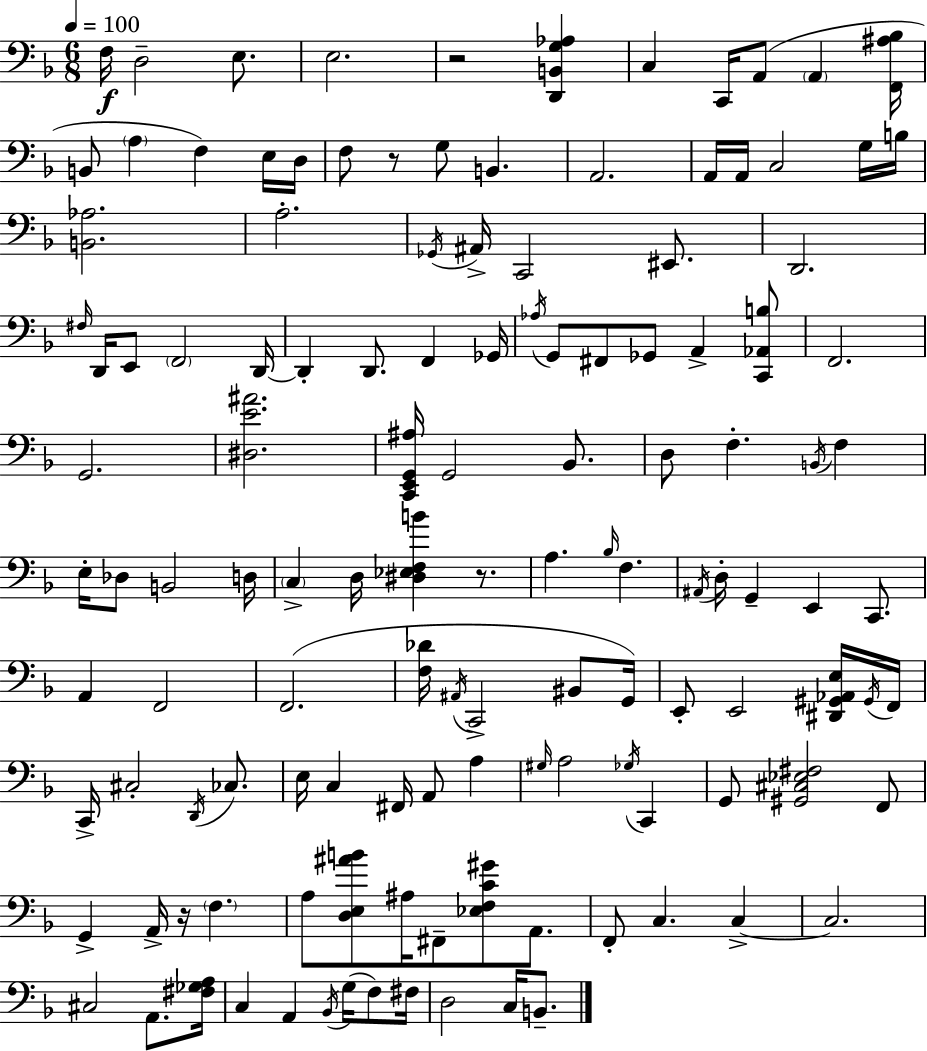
{
  \clef bass
  \numericTimeSignature
  \time 6/8
  \key f \major
  \tempo 4 = 100
  f16\f d2-- e8. | e2. | r2 <d, b, g aes>4 | c4 c,16 a,8( \parenthesize a,4 <f, ais bes>16 | \break b,8 \parenthesize a4 f4) e16 d16 | f8 r8 g8 b,4. | a,2. | a,16 a,16 c2 g16 b16 | \break <b, aes>2. | a2.-. | \acciaccatura { ges,16 } ais,16-> c,2 eis,8. | d,2. | \break \grace { fis16 } d,16 e,8 \parenthesize f,2 d,16~ | d,4-. d,8. f,4 ges,16 | \acciaccatura { aes16 } g,8 fis,8 ges,8 a,4-> <c, aes, b>8 | f,2. | \break g,2. | <dis e' ais'>2. | <c, e, g, ais>16 g,2 bes,8. | d8 f4.-. \acciaccatura { b,16 } f4 | \break e16-. des8 b,2 d16 | \parenthesize c4-> d16 <dis ees f b'>4 r8. | a4. \grace { bes16 } f4. | \acciaccatura { ais,16 } d16-. g,4-- e,4 c,8. | \break a,4 f,2 | f,2.( | <f des'>16 \acciaccatura { ais,16 } c,2-> bis,8 g,16) | e,8-. e,2 <dis, gis, aes, e>16 \acciaccatura { gis,16 } f,16 | \break c,16-> cis2-. \acciaccatura { d,16 } ces8. | e16 c4 fis,16 a,8 a4 | \grace { gis16 } a2 \acciaccatura { ges16 } c,4 | g,8 <gis, cis ees fis>2 f,8 | \break g,4-> a,16-> r16 \parenthesize f4. | a8 <d e ais' b'>8 ais16 fis,8-- <ees f c' gis'>8 a,8. | f,8-. c4. c4->~ | c2. | \break cis2 a,8. <fis ges a>16 | c4 a,4 \acciaccatura { bes,16 }( g16 f8) fis16 | d2 c16 b,8.-- | \bar "|."
}